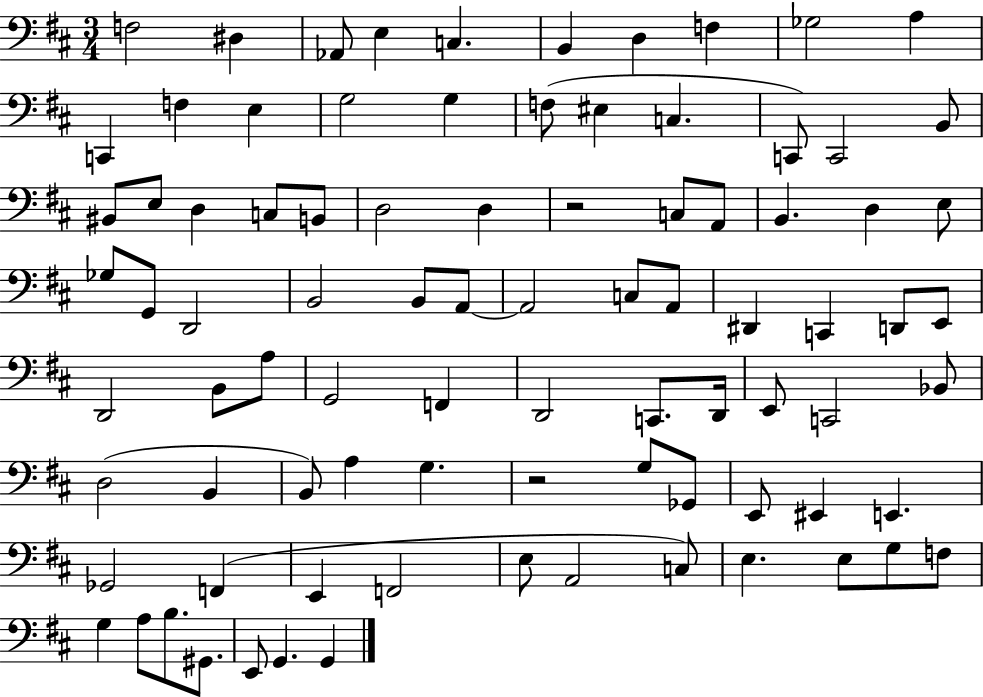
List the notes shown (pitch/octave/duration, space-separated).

F3/h D#3/q Ab2/e E3/q C3/q. B2/q D3/q F3/q Gb3/h A3/q C2/q F3/q E3/q G3/h G3/q F3/e E#3/q C3/q. C2/e C2/h B2/e B#2/e E3/e D3/q C3/e B2/e D3/h D3/q R/h C3/e A2/e B2/q. D3/q E3/e Gb3/e G2/e D2/h B2/h B2/e A2/e A2/h C3/e A2/e D#2/q C2/q D2/e E2/e D2/h B2/e A3/e G2/h F2/q D2/h C2/e. D2/s E2/e C2/h Bb2/e D3/h B2/q B2/e A3/q G3/q. R/h G3/e Gb2/e E2/e E#2/q E2/q. Gb2/h F2/q E2/q F2/h E3/e A2/h C3/e E3/q. E3/e G3/e F3/e G3/q A3/e B3/e. G#2/e. E2/e G2/q. G2/q